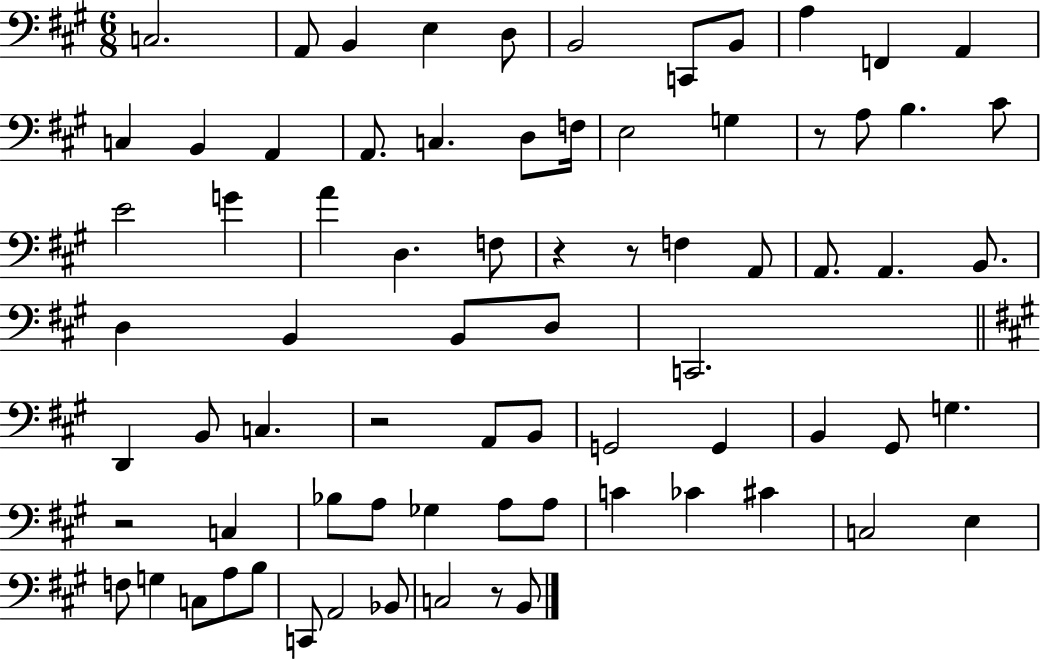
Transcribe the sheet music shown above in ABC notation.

X:1
T:
M:6/8
L:1/8
K:A clef=bass
=C,6 | A,, B,,2 E,2 D, | B,,4 =C,, B,, | A,2 =F,,2 A,,2 |
=C,2 B,,2 A,,2 | A,,3/2 =C,3 D, =F,/2 | E,4 =G,2 | z A, B,3 C |
E4 =G2 | A2 D,3 =F, | z2 z =F,2 A,, | A,,3/2 A,,3 B,,3/2 |
D,2 B,,2 B,, D, | =C,,6 ||
K:A clef=bass
D,,2 B,, =C,3 | z4 A,, B,, | =G,,4 =G,,2 | B,,2 G,, =G,3 |
z4 =C,2 | _B, A, _G,2 A, A, | =C2 _C2 ^C2 | =C,4 E,2 |
=F, =G,2 =C, A, B, | =C,, A,,4 _B,, | =C,4 z B,, |]